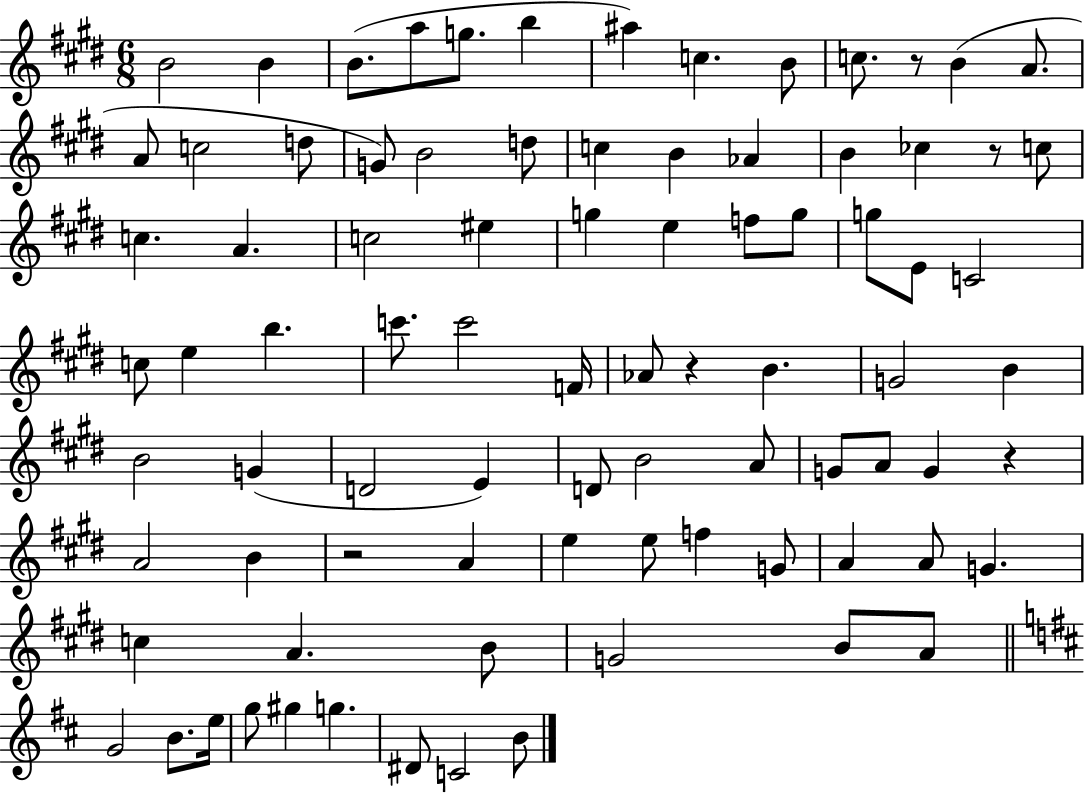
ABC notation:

X:1
T:
M:6/8
L:1/8
K:E
B4 B2 | (B3/2 a =g3/2 b2 | ^a2) =c3 B | =c3/2 z (B2 A3/2 |
A =c4 =d | =G) B4 =d | =c2 B2 _A2 | B2 _c2 z =c |
=c3 A3 | =c4 ^e2 | =g2 e2 =f =g | =g E =C4 |
=c e2 b3 | =c'3/2 =c'4 =F/2 | _A z2 B3 | =G4 B2 |
B4 (=G2 | =D4 E2) | =D B4 A | =G A =G2 z2 |
A4 B2 | z4 A2 | e2 e =f2 =G | A2 A =G3 |
=c2 A3 B | =G4 B A ||
K:D
G4 B3/2 e/2 | g ^g2 =g3 | ^D =C4 B |]